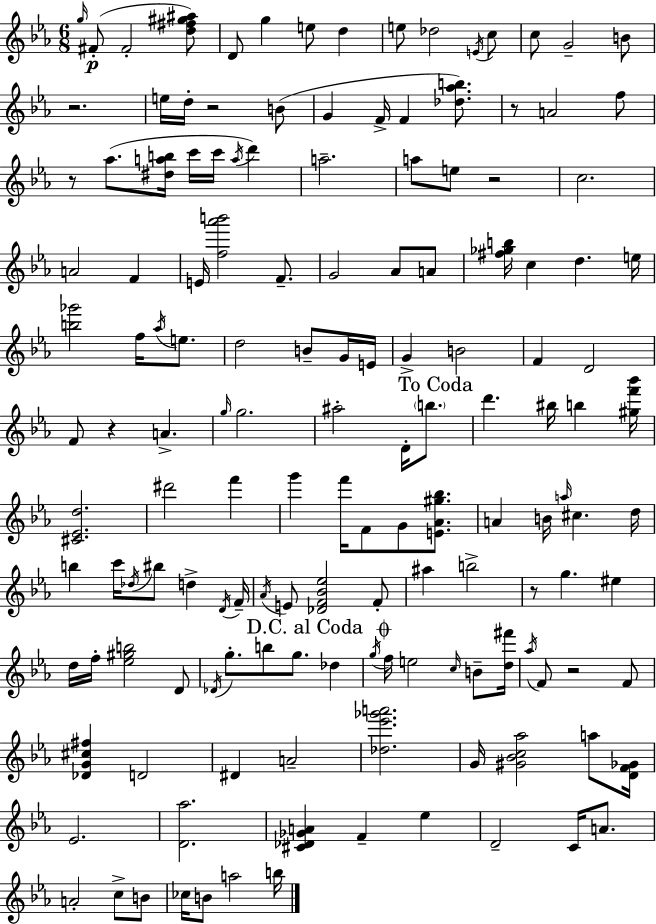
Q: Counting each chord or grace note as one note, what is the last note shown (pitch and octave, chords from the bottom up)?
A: B5